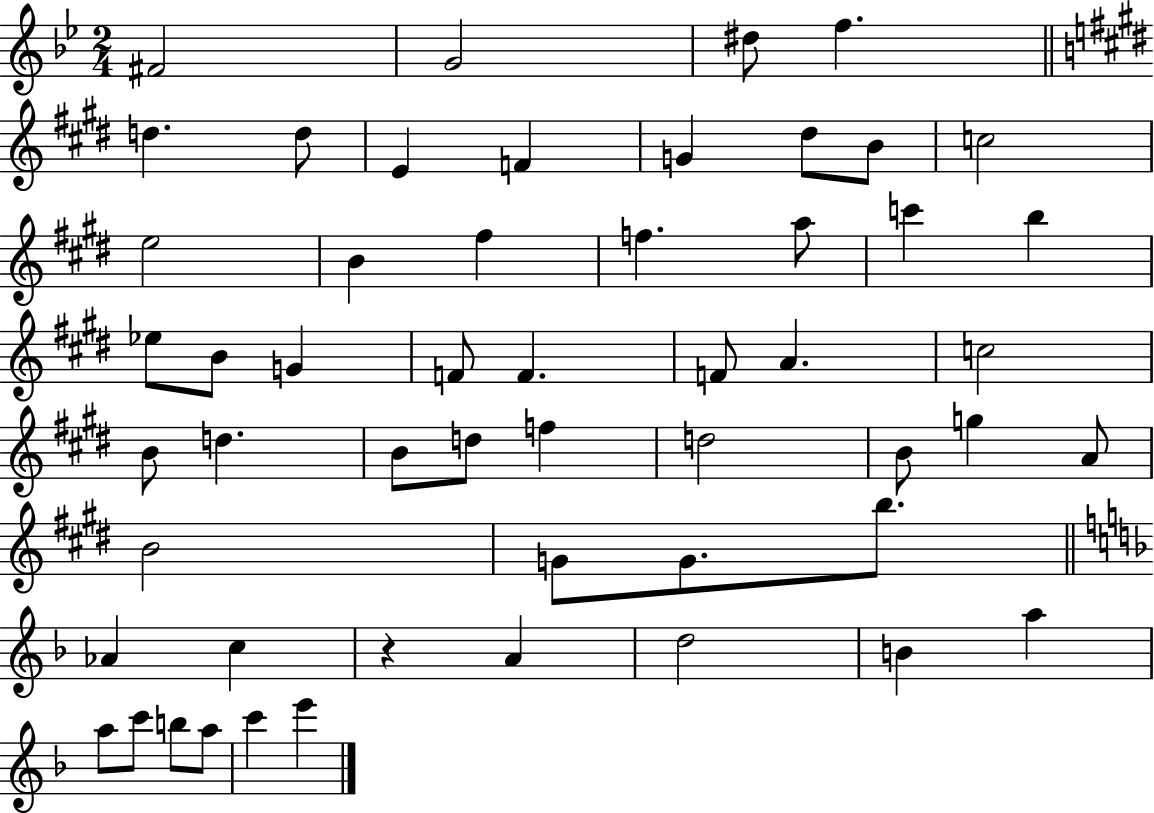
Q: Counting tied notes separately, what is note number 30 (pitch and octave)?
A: B4